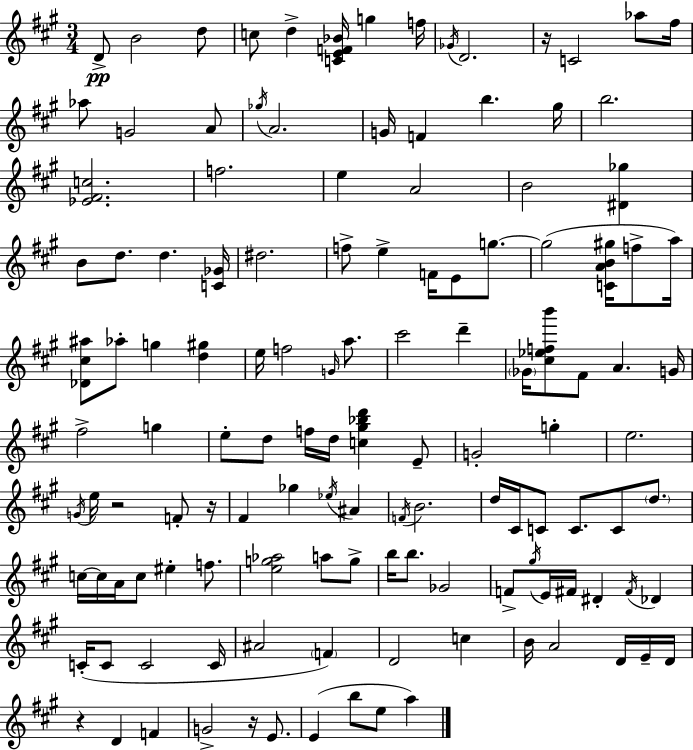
{
  \clef treble
  \numericTimeSignature
  \time 3/4
  \key a \major
  d'8->\pp b'2 d''8 | c''8 d''4-> <c' e' f' bes'>16 g''4 f''16 | \acciaccatura { ges'16 } d'2. | r16 c'2 aes''8 fis''16 | \break aes''8 g'2 a'8 | \acciaccatura { ges''16 } a'2. | g'16 f'4 b''4. gis''16 | b''2. | \break <ees' fis' c''>2. | f''2. | e''4 a'2 | b'2 <dis' ges''>4 | \break b'8 d''8. d''4. <c' ges'>16 | dis''2. | f''8-> e''4-> f'16 e'8 g''8.~ | g''2( <c' a' b' gis''>16 f''8-> a''16) | \break <des' cis'' ais''>8 aes''8-. g''4 <d'' gis''>4 | e''16 f''2 \grace { g'16 } a''8. | cis'''2 d'''4-- | \parenthesize ges'16 <cis'' ees'' f'' b'''>8 fis'8 a'4. g'16 | \break fis''2-> g''4 | e''8-. d''8 f''16 d''16 <c'' gis'' bes'' d'''>4 e'8-- | g'2-. g''4-. | e''2. | \break \acciaccatura { g'16 } e''16 r2 f'8-. r16 | fis'4 ges''4 \acciaccatura { ees''16 } ais'4 | \acciaccatura { f'16 } b'2. | d''16 cis'16 c'8 c'8. c'8 \parenthesize d''8. | \break c''16~ c''16 a'16 c''8 eis''4-. f''8. | <e'' g'' aes''>2 a''8 g''8-> | b''16 b''8. ges'2 | f'8-> \acciaccatura { gis''16 } e'16 fis'16 dis'4-. \acciaccatura { fis'16 } des'4 | \break c'16-.( c'8 c'2 c'16 | ais'2 \parenthesize f'4) | d'2 c''4 | b'16 a'2 d'16 e'16-- d'16 | \break r4 d'4 f'4 | g'2-> r16 e'8. | e'4( b''8 e''8 a''4) | \bar "|."
}